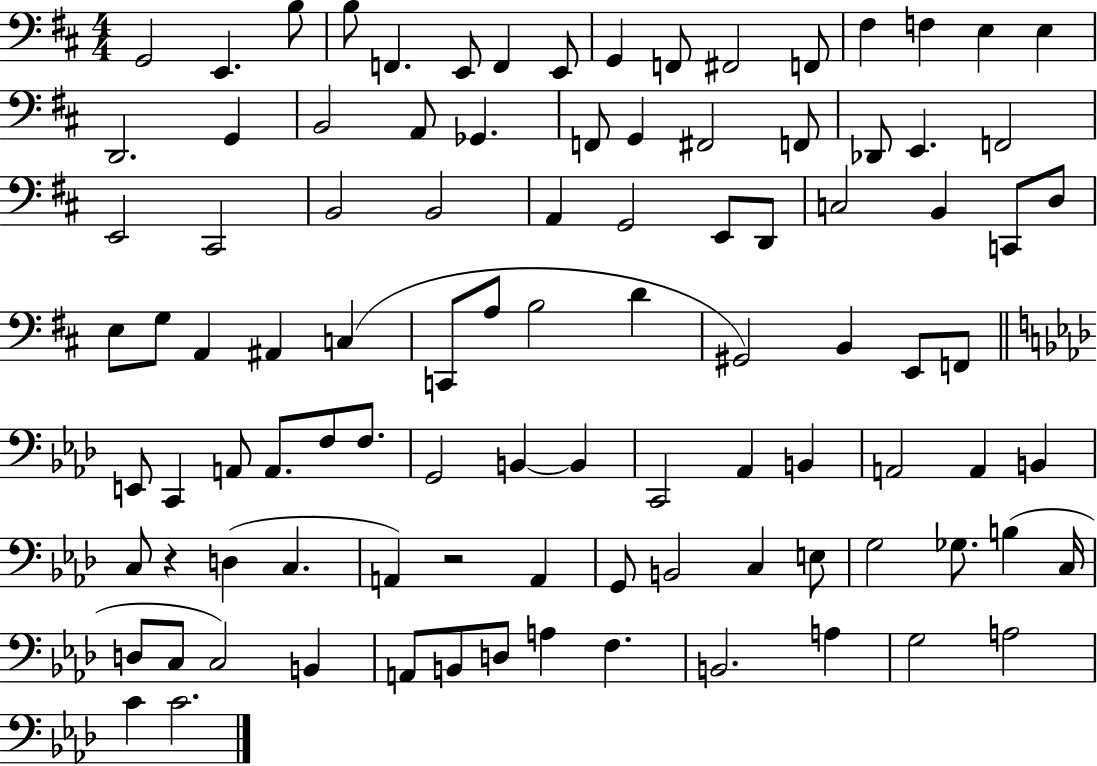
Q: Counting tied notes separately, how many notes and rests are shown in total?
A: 98